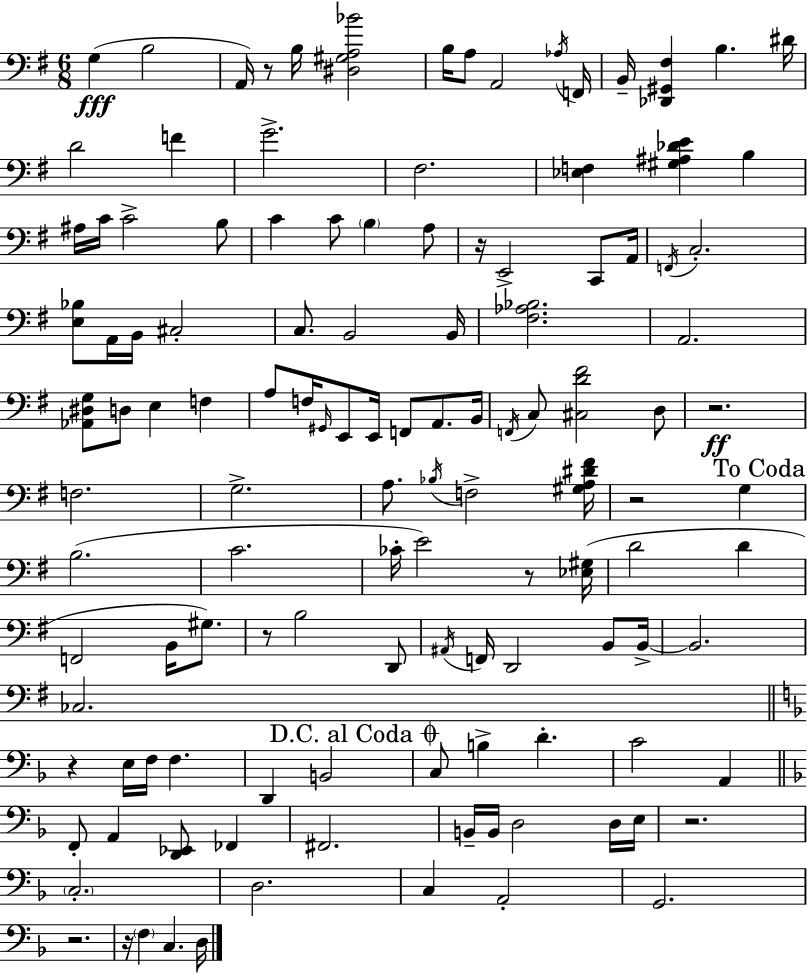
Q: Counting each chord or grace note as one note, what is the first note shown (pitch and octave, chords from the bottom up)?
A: G3